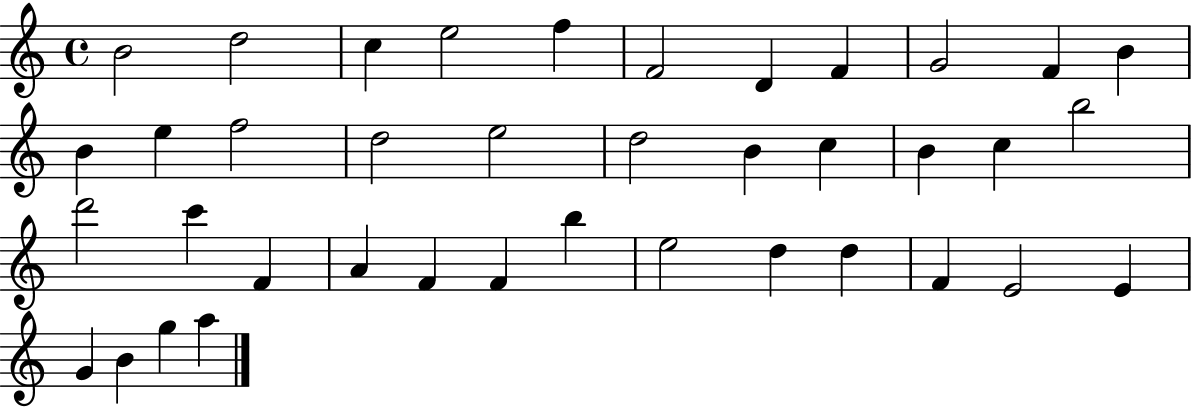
X:1
T:
M:C
L:1/8
K:C
B4 d4 | c2 e4 f2 | F4 D2 F2 | G4 F2 B2 |
B2 e2 f4 | d4 e4 | d4 B2 c2 | B2 c2 b4 |
d'4 c'2 F2 | A2 F2 F2 b2 | e4 d2 d2 | F2 E4 E2 |
G2 B2 g2 a2 |]